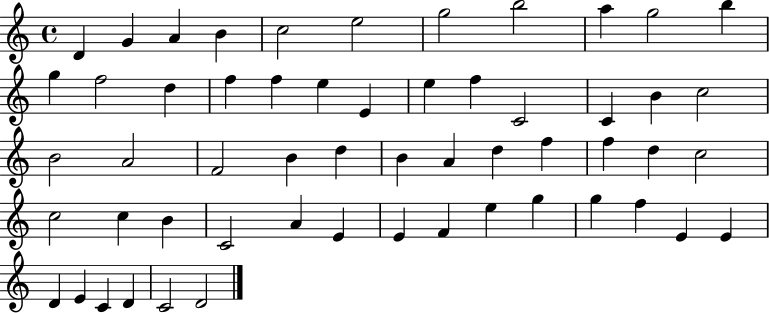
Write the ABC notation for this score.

X:1
T:
M:C
L:1/8
K:C
D2 G2 A2 B2 | c4 e4 | g4 b4 | a2 g4 b2 |
g2 f4 d2 | f2 f2 e2 E2 | e2 f2 C4 | C2 B2 c4 |
B4 A4 | F4 B2 d2 | B2 A2 d2 f2 | f2 d2 c4 |
c4 c2 B2 | C4 A2 E2 | E2 F2 e2 g2 | g2 f2 E2 E2 |
D2 E2 C2 D2 | C4 D4 |]